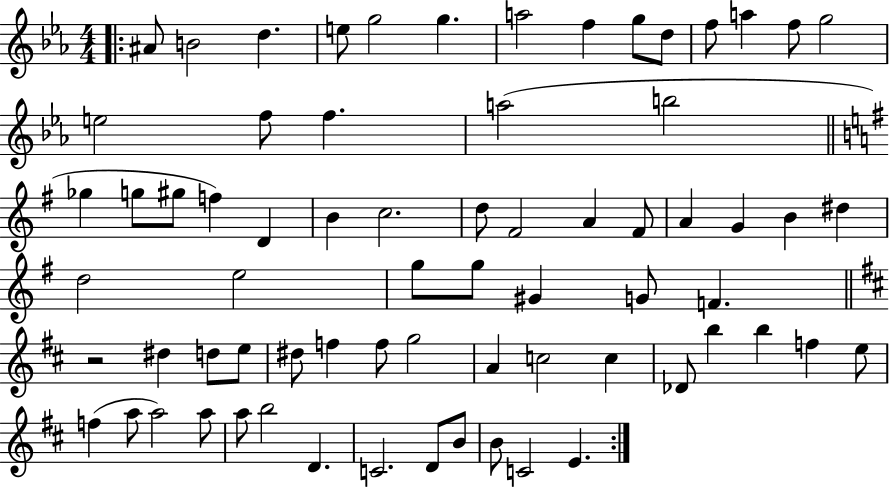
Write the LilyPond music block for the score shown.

{
  \clef treble
  \numericTimeSignature
  \time 4/4
  \key ees \major
  \repeat volta 2 { \bar ".|:" ais'8 b'2 d''4. | e''8 g''2 g''4. | a''2 f''4 g''8 d''8 | f''8 a''4 f''8 g''2 | \break e''2 f''8 f''4. | a''2( b''2 | \bar "||" \break \key g \major ges''4 g''8 gis''8 f''4) d'4 | b'4 c''2. | d''8 fis'2 a'4 fis'8 | a'4 g'4 b'4 dis''4 | \break d''2 e''2 | g''8 g''8 gis'4 g'8 f'4. | \bar "||" \break \key b \minor r2 dis''4 d''8 e''8 | dis''8 f''4 f''8 g''2 | a'4 c''2 c''4 | des'8 b''4 b''4 f''4 e''8 | \break f''4( a''8 a''2) a''8 | a''8 b''2 d'4. | c'2. d'8 b'8 | b'8 c'2 e'4. | \break }
}